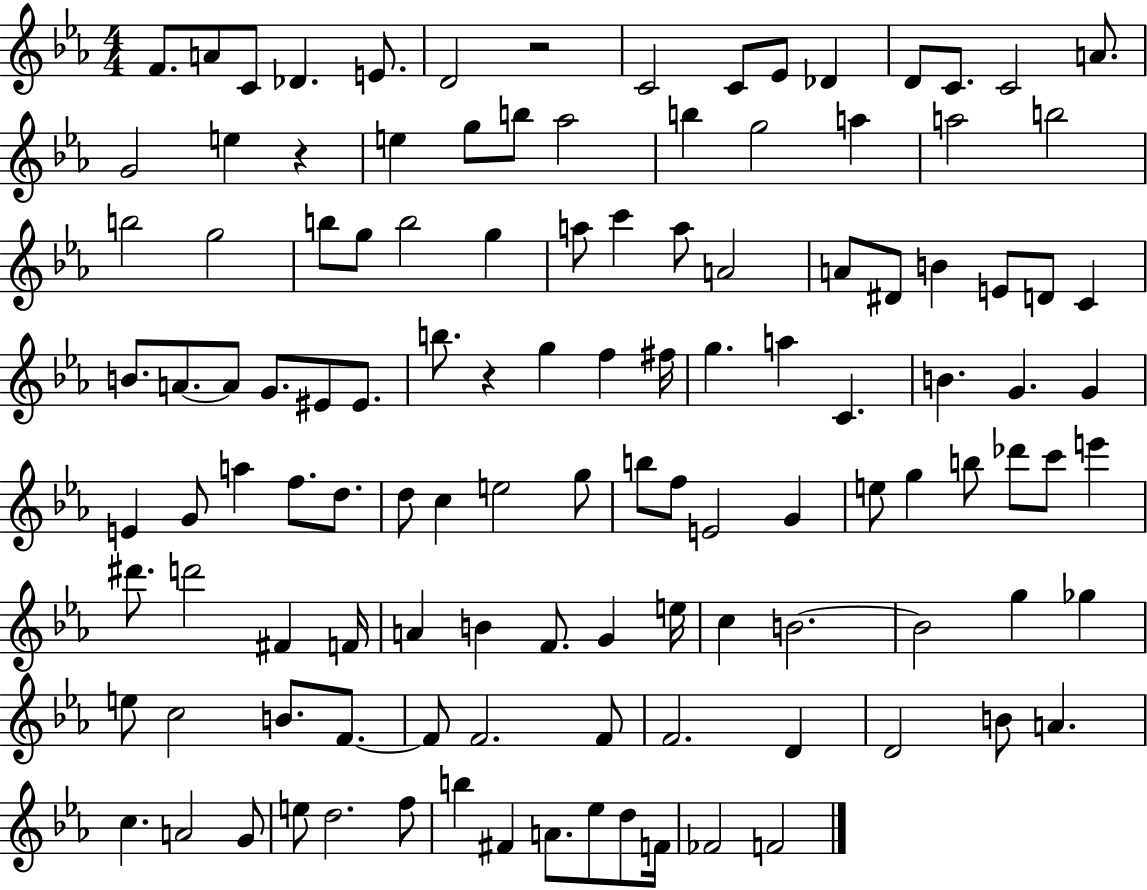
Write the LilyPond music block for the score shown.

{
  \clef treble
  \numericTimeSignature
  \time 4/4
  \key ees \major
  f'8. a'8 c'8 des'4. e'8. | d'2 r2 | c'2 c'8 ees'8 des'4 | d'8 c'8. c'2 a'8. | \break g'2 e''4 r4 | e''4 g''8 b''8 aes''2 | b''4 g''2 a''4 | a''2 b''2 | \break b''2 g''2 | b''8 g''8 b''2 g''4 | a''8 c'''4 a''8 a'2 | a'8 dis'8 b'4 e'8 d'8 c'4 | \break b'8. a'8.~ a'8 g'8. eis'8 eis'8. | b''8. r4 g''4 f''4 fis''16 | g''4. a''4 c'4. | b'4. g'4. g'4 | \break e'4 g'8 a''4 f''8. d''8. | d''8 c''4 e''2 g''8 | b''8 f''8 e'2 g'4 | e''8 g''4 b''8 des'''8 c'''8 e'''4 | \break dis'''8. d'''2 fis'4 f'16 | a'4 b'4 f'8. g'4 e''16 | c''4 b'2.~ | b'2 g''4 ges''4 | \break e''8 c''2 b'8. f'8.~ | f'8 f'2. f'8 | f'2. d'4 | d'2 b'8 a'4. | \break c''4. a'2 g'8 | e''8 d''2. f''8 | b''4 fis'4 a'8. ees''8 d''8 f'16 | fes'2 f'2 | \break \bar "|."
}